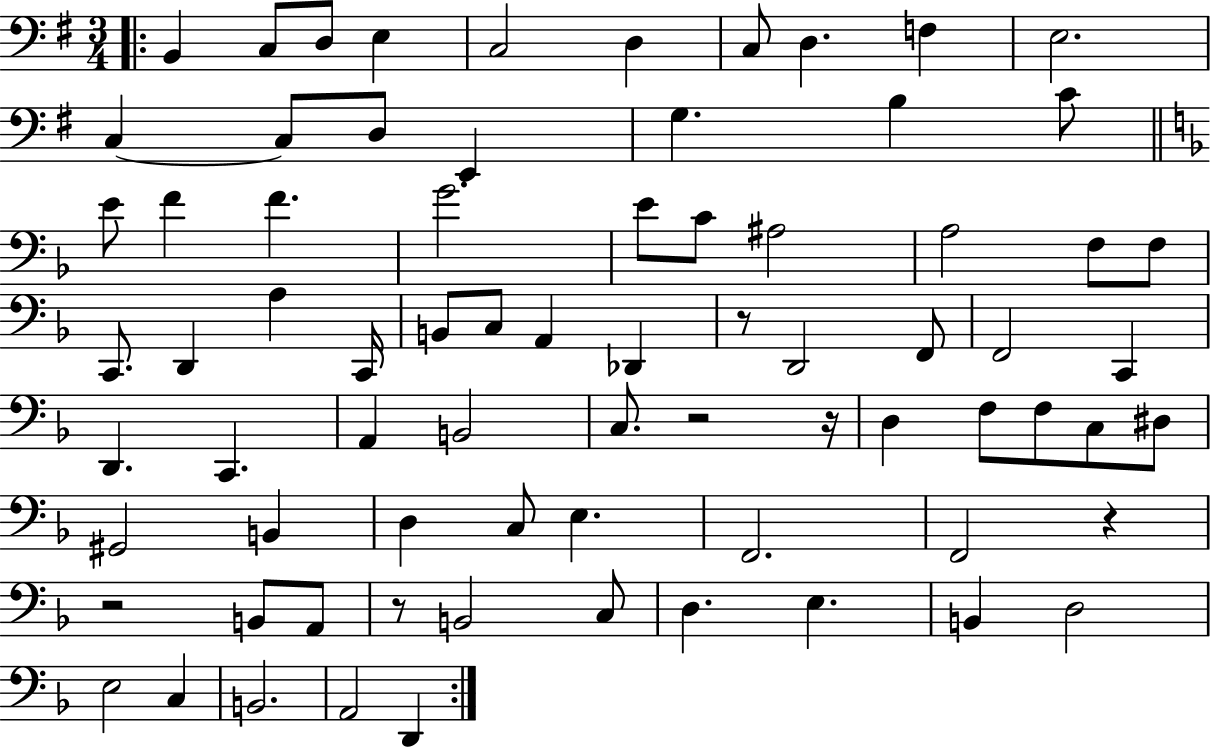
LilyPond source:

{
  \clef bass
  \numericTimeSignature
  \time 3/4
  \key g \major
  \repeat volta 2 { \bar ".|:" b,4 c8 d8 e4 | c2 d4 | c8 d4. f4 | e2. | \break c4~ c8 d8 e,4 | g4. b4 c'8 | \bar "||" \break \key f \major e'8 f'4 f'4. | g'2. | e'8 c'8 ais2 | a2 f8 f8 | \break c,8. d,4 a4 c,16 | b,8 c8 a,4 des,4 | r8 d,2 f,8 | f,2 c,4 | \break d,4. c,4. | a,4 b,2 | c8. r2 r16 | d4 f8 f8 c8 dis8 | \break gis,2 b,4 | d4 c8 e4. | f,2. | f,2 r4 | \break r2 b,8 a,8 | r8 b,2 c8 | d4. e4. | b,4 d2 | \break e2 c4 | b,2. | a,2 d,4 | }
}